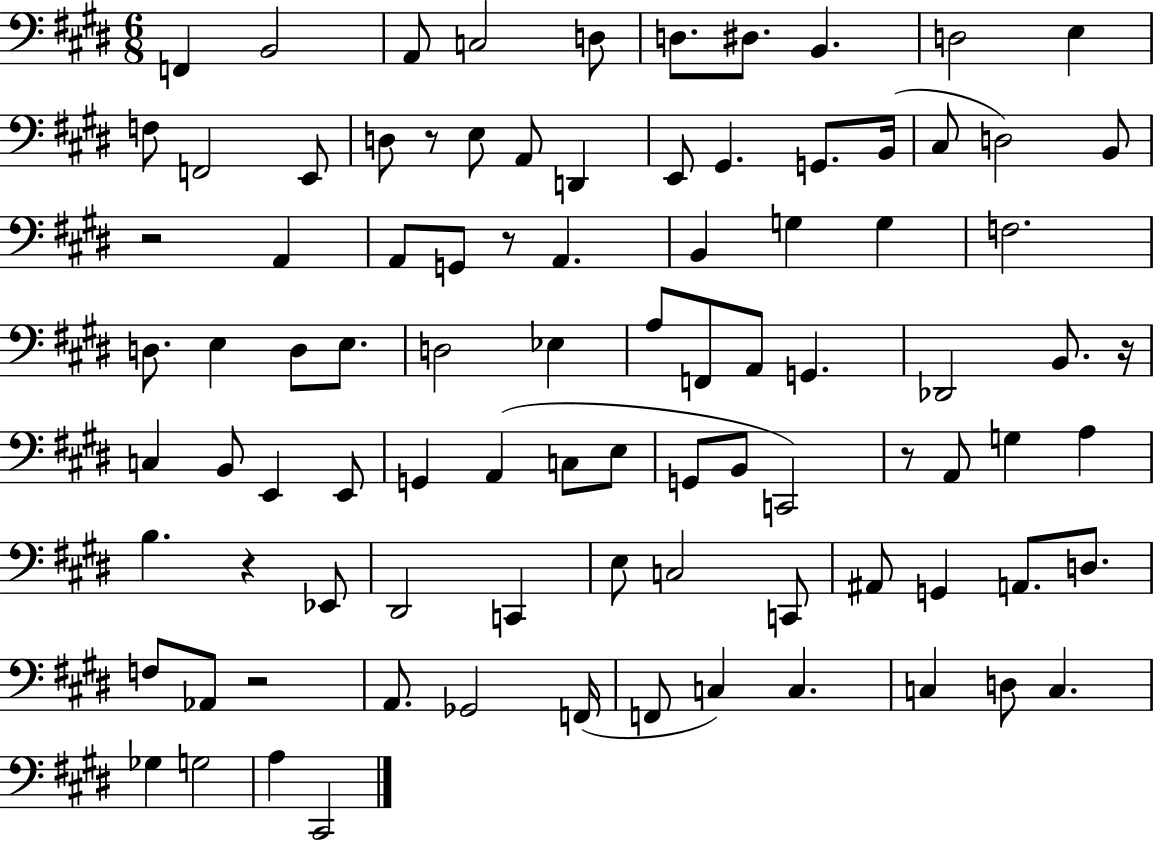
F2/q B2/h A2/e C3/h D3/e D3/e. D#3/e. B2/q. D3/h E3/q F3/e F2/h E2/e D3/e R/e E3/e A2/e D2/q E2/e G#2/q. G2/e. B2/s C#3/e D3/h B2/e R/h A2/q A2/e G2/e R/e A2/q. B2/q G3/q G3/q F3/h. D3/e. E3/q D3/e E3/e. D3/h Eb3/q A3/e F2/e A2/e G2/q. Db2/h B2/e. R/s C3/q B2/e E2/q E2/e G2/q A2/q C3/e E3/e G2/e B2/e C2/h R/e A2/e G3/q A3/q B3/q. R/q Eb2/e D#2/h C2/q E3/e C3/h C2/e A#2/e G2/q A2/e. D3/e. F3/e Ab2/e R/h A2/e. Gb2/h F2/s F2/e C3/q C3/q. C3/q D3/e C3/q. Gb3/q G3/h A3/q C#2/h